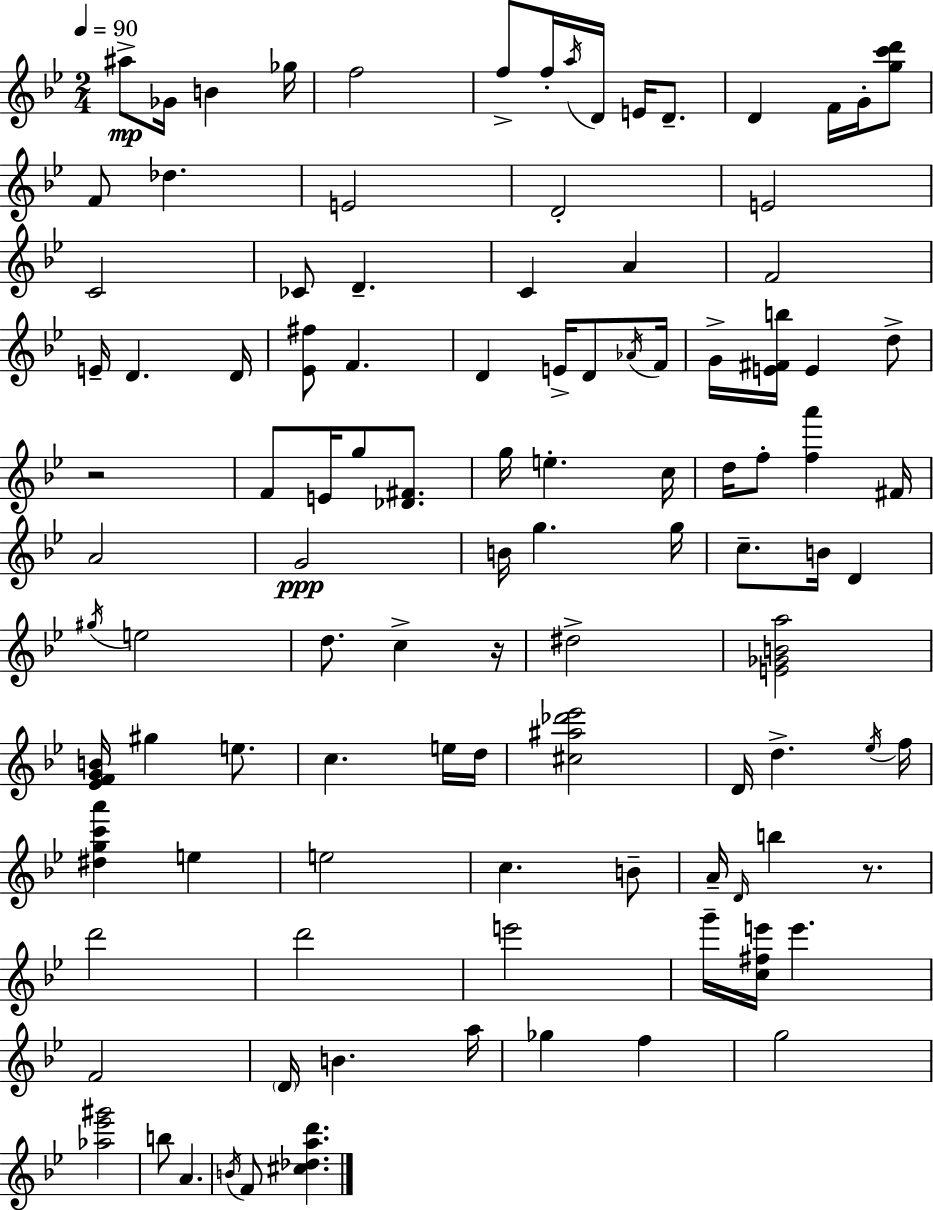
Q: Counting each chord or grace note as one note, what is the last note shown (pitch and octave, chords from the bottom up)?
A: [C#5,Db5,A5,D6]